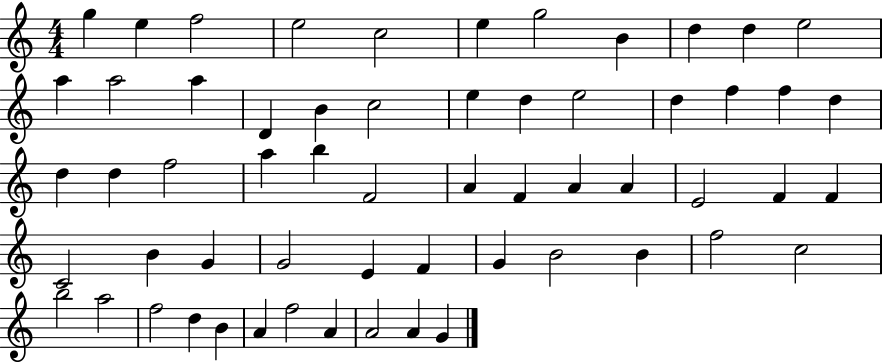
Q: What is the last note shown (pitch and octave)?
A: G4